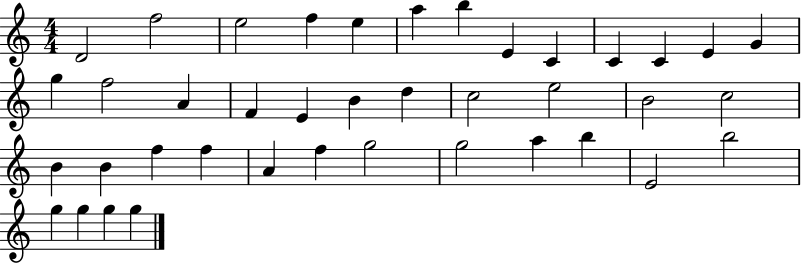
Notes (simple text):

D4/h F5/h E5/h F5/q E5/q A5/q B5/q E4/q C4/q C4/q C4/q E4/q G4/q G5/q F5/h A4/q F4/q E4/q B4/q D5/q C5/h E5/h B4/h C5/h B4/q B4/q F5/q F5/q A4/q F5/q G5/h G5/h A5/q B5/q E4/h B5/h G5/q G5/q G5/q G5/q